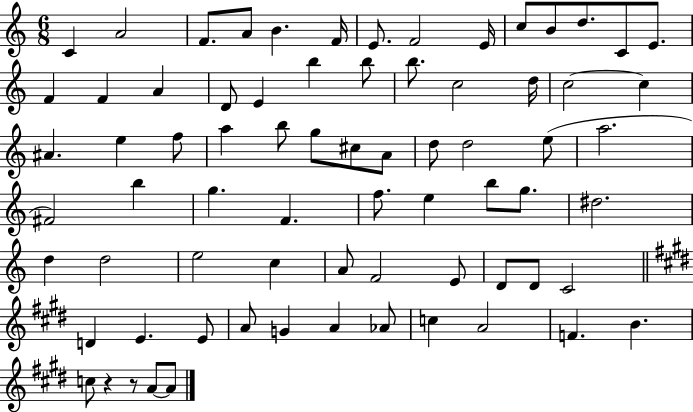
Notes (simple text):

C4/q A4/h F4/e. A4/e B4/q. F4/s E4/e. F4/h E4/s C5/e B4/e D5/e. C4/e E4/e. F4/q F4/q A4/q D4/e E4/q B5/q B5/e B5/e. C5/h D5/s C5/h C5/q A#4/q. E5/q F5/e A5/q B5/e G5/e C#5/e A4/e D5/e D5/h E5/e A5/h. F#4/h B5/q G5/q. F4/q. F5/e. E5/q B5/e G5/e. D#5/h. D5/q D5/h E5/h C5/q A4/e F4/h E4/e D4/e D4/e C4/h D4/q E4/q. E4/e A4/e G4/q A4/q Ab4/e C5/q A4/h F4/q. B4/q. C5/e R/q R/e A4/e A4/e